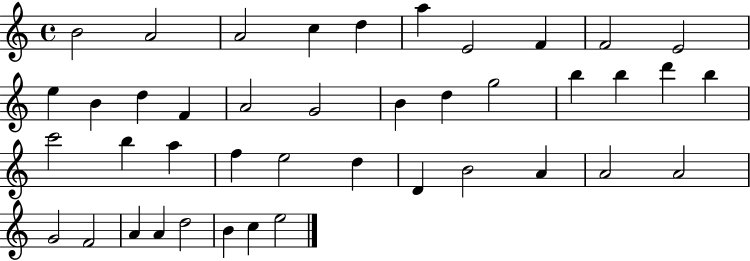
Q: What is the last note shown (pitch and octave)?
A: E5